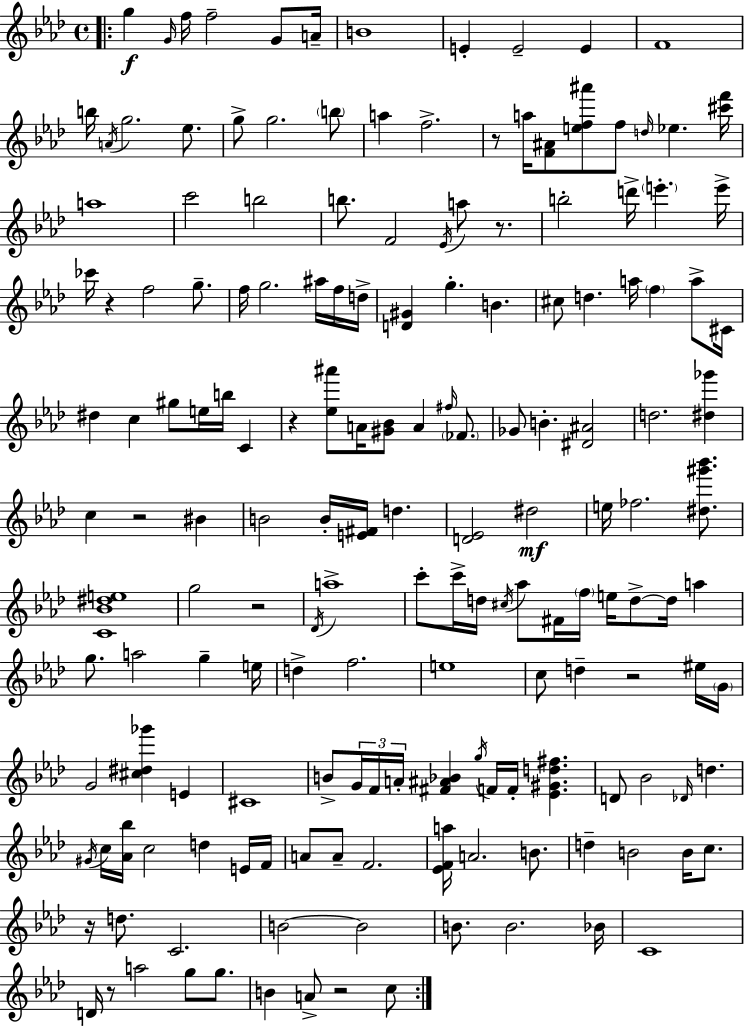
{
  \clef treble
  \time 4/4
  \defaultTimeSignature
  \key f \minor
  \repeat volta 2 { \bar ".|:" g''4\f \grace { g'16 } f''16 f''2-- g'8 a'16-- | b'1 | e'4-. e'2-- e'4 | f'1 | \break b''16 \acciaccatura { a'16 } g''2. ees''8. | g''8-> g''2. \parenthesize b''8 | a''4 f''2.-> | r8 a''16 <f' ais'>8 <e'' f'' ais'''>8 f''8 \grace { d''16 } ees''4. <cis''' f'''>16 | \break a''1 | c'''2 b''2 | b''8. f'2 \acciaccatura { ees'16 } a''8 r8. | b''2-. d'''16-> \parenthesize e'''4.-. e'''16-> | \break ces'''16 r4 f''2 g''8.-- | f''16 g''2. ais''16 f''16 d''16-> | <d' gis'>4 g''4.-. b'4. | cis''8 d''4. a''16 \parenthesize f''4 a''8-> cis'16 | \break dis''4 c''4 gis''8 e''16 b''16 c'4 | r4 <ees'' ais'''>8 a'16 <gis' bes'>8 a'4 \grace { fis''16 } \parenthesize fes'8. | ges'8 b'4.-. <dis' ais'>2 | d''2. <dis'' ges'''>4 | \break c''4 r2 bis'4 | b'2 b'16-. <e' fis'>16 d''4. | <d' ees'>2 dis''2\mf | e''16 fes''2. <dis'' gis''' bes'''>8. | \break <c' bes' dis'' e''>1 | g''2 r2 | \acciaccatura { des'16 } a''1-> | c'''8-. c'''16-> d''16 \acciaccatura { cis''16 } aes''8 fis'16 \parenthesize f''16 e''16 d''8->~ d''16 a''4 | \break g''8. a''2 g''4-- e''16 | d''4-> f''2. | e''1 | c''8 d''4-- r2 eis''16 \parenthesize g'16 | \break g'2 <cis'' dis'' ges'''>4 e'4 | cis'1 | b'8-> \tuplet 3/2 { g'16 f'16 a'16-. } <fis' ais' bes'>4 \acciaccatura { g''16 } f'16 f'16-. <ees' gis' d'' fis''>4. | d'8 bes'2 \grace { des'16 } d''4. | \break \acciaccatura { gis'16 } c''16 <aes' bes''>16 c''2 d''4 e'16 f'16 | a'8 a'8-- f'2. | <ees' f' a''>16 a'2. b'8. | d''4-- b'2 b'16 c''8. | \break r16 d''8. c'2. | b'2~ b'2 | b'8. b'2. bes'16 | c'1 | \break d'16 r8 a''2 g''8 g''8. | b'4 a'8-> r2 c''8 | }
}